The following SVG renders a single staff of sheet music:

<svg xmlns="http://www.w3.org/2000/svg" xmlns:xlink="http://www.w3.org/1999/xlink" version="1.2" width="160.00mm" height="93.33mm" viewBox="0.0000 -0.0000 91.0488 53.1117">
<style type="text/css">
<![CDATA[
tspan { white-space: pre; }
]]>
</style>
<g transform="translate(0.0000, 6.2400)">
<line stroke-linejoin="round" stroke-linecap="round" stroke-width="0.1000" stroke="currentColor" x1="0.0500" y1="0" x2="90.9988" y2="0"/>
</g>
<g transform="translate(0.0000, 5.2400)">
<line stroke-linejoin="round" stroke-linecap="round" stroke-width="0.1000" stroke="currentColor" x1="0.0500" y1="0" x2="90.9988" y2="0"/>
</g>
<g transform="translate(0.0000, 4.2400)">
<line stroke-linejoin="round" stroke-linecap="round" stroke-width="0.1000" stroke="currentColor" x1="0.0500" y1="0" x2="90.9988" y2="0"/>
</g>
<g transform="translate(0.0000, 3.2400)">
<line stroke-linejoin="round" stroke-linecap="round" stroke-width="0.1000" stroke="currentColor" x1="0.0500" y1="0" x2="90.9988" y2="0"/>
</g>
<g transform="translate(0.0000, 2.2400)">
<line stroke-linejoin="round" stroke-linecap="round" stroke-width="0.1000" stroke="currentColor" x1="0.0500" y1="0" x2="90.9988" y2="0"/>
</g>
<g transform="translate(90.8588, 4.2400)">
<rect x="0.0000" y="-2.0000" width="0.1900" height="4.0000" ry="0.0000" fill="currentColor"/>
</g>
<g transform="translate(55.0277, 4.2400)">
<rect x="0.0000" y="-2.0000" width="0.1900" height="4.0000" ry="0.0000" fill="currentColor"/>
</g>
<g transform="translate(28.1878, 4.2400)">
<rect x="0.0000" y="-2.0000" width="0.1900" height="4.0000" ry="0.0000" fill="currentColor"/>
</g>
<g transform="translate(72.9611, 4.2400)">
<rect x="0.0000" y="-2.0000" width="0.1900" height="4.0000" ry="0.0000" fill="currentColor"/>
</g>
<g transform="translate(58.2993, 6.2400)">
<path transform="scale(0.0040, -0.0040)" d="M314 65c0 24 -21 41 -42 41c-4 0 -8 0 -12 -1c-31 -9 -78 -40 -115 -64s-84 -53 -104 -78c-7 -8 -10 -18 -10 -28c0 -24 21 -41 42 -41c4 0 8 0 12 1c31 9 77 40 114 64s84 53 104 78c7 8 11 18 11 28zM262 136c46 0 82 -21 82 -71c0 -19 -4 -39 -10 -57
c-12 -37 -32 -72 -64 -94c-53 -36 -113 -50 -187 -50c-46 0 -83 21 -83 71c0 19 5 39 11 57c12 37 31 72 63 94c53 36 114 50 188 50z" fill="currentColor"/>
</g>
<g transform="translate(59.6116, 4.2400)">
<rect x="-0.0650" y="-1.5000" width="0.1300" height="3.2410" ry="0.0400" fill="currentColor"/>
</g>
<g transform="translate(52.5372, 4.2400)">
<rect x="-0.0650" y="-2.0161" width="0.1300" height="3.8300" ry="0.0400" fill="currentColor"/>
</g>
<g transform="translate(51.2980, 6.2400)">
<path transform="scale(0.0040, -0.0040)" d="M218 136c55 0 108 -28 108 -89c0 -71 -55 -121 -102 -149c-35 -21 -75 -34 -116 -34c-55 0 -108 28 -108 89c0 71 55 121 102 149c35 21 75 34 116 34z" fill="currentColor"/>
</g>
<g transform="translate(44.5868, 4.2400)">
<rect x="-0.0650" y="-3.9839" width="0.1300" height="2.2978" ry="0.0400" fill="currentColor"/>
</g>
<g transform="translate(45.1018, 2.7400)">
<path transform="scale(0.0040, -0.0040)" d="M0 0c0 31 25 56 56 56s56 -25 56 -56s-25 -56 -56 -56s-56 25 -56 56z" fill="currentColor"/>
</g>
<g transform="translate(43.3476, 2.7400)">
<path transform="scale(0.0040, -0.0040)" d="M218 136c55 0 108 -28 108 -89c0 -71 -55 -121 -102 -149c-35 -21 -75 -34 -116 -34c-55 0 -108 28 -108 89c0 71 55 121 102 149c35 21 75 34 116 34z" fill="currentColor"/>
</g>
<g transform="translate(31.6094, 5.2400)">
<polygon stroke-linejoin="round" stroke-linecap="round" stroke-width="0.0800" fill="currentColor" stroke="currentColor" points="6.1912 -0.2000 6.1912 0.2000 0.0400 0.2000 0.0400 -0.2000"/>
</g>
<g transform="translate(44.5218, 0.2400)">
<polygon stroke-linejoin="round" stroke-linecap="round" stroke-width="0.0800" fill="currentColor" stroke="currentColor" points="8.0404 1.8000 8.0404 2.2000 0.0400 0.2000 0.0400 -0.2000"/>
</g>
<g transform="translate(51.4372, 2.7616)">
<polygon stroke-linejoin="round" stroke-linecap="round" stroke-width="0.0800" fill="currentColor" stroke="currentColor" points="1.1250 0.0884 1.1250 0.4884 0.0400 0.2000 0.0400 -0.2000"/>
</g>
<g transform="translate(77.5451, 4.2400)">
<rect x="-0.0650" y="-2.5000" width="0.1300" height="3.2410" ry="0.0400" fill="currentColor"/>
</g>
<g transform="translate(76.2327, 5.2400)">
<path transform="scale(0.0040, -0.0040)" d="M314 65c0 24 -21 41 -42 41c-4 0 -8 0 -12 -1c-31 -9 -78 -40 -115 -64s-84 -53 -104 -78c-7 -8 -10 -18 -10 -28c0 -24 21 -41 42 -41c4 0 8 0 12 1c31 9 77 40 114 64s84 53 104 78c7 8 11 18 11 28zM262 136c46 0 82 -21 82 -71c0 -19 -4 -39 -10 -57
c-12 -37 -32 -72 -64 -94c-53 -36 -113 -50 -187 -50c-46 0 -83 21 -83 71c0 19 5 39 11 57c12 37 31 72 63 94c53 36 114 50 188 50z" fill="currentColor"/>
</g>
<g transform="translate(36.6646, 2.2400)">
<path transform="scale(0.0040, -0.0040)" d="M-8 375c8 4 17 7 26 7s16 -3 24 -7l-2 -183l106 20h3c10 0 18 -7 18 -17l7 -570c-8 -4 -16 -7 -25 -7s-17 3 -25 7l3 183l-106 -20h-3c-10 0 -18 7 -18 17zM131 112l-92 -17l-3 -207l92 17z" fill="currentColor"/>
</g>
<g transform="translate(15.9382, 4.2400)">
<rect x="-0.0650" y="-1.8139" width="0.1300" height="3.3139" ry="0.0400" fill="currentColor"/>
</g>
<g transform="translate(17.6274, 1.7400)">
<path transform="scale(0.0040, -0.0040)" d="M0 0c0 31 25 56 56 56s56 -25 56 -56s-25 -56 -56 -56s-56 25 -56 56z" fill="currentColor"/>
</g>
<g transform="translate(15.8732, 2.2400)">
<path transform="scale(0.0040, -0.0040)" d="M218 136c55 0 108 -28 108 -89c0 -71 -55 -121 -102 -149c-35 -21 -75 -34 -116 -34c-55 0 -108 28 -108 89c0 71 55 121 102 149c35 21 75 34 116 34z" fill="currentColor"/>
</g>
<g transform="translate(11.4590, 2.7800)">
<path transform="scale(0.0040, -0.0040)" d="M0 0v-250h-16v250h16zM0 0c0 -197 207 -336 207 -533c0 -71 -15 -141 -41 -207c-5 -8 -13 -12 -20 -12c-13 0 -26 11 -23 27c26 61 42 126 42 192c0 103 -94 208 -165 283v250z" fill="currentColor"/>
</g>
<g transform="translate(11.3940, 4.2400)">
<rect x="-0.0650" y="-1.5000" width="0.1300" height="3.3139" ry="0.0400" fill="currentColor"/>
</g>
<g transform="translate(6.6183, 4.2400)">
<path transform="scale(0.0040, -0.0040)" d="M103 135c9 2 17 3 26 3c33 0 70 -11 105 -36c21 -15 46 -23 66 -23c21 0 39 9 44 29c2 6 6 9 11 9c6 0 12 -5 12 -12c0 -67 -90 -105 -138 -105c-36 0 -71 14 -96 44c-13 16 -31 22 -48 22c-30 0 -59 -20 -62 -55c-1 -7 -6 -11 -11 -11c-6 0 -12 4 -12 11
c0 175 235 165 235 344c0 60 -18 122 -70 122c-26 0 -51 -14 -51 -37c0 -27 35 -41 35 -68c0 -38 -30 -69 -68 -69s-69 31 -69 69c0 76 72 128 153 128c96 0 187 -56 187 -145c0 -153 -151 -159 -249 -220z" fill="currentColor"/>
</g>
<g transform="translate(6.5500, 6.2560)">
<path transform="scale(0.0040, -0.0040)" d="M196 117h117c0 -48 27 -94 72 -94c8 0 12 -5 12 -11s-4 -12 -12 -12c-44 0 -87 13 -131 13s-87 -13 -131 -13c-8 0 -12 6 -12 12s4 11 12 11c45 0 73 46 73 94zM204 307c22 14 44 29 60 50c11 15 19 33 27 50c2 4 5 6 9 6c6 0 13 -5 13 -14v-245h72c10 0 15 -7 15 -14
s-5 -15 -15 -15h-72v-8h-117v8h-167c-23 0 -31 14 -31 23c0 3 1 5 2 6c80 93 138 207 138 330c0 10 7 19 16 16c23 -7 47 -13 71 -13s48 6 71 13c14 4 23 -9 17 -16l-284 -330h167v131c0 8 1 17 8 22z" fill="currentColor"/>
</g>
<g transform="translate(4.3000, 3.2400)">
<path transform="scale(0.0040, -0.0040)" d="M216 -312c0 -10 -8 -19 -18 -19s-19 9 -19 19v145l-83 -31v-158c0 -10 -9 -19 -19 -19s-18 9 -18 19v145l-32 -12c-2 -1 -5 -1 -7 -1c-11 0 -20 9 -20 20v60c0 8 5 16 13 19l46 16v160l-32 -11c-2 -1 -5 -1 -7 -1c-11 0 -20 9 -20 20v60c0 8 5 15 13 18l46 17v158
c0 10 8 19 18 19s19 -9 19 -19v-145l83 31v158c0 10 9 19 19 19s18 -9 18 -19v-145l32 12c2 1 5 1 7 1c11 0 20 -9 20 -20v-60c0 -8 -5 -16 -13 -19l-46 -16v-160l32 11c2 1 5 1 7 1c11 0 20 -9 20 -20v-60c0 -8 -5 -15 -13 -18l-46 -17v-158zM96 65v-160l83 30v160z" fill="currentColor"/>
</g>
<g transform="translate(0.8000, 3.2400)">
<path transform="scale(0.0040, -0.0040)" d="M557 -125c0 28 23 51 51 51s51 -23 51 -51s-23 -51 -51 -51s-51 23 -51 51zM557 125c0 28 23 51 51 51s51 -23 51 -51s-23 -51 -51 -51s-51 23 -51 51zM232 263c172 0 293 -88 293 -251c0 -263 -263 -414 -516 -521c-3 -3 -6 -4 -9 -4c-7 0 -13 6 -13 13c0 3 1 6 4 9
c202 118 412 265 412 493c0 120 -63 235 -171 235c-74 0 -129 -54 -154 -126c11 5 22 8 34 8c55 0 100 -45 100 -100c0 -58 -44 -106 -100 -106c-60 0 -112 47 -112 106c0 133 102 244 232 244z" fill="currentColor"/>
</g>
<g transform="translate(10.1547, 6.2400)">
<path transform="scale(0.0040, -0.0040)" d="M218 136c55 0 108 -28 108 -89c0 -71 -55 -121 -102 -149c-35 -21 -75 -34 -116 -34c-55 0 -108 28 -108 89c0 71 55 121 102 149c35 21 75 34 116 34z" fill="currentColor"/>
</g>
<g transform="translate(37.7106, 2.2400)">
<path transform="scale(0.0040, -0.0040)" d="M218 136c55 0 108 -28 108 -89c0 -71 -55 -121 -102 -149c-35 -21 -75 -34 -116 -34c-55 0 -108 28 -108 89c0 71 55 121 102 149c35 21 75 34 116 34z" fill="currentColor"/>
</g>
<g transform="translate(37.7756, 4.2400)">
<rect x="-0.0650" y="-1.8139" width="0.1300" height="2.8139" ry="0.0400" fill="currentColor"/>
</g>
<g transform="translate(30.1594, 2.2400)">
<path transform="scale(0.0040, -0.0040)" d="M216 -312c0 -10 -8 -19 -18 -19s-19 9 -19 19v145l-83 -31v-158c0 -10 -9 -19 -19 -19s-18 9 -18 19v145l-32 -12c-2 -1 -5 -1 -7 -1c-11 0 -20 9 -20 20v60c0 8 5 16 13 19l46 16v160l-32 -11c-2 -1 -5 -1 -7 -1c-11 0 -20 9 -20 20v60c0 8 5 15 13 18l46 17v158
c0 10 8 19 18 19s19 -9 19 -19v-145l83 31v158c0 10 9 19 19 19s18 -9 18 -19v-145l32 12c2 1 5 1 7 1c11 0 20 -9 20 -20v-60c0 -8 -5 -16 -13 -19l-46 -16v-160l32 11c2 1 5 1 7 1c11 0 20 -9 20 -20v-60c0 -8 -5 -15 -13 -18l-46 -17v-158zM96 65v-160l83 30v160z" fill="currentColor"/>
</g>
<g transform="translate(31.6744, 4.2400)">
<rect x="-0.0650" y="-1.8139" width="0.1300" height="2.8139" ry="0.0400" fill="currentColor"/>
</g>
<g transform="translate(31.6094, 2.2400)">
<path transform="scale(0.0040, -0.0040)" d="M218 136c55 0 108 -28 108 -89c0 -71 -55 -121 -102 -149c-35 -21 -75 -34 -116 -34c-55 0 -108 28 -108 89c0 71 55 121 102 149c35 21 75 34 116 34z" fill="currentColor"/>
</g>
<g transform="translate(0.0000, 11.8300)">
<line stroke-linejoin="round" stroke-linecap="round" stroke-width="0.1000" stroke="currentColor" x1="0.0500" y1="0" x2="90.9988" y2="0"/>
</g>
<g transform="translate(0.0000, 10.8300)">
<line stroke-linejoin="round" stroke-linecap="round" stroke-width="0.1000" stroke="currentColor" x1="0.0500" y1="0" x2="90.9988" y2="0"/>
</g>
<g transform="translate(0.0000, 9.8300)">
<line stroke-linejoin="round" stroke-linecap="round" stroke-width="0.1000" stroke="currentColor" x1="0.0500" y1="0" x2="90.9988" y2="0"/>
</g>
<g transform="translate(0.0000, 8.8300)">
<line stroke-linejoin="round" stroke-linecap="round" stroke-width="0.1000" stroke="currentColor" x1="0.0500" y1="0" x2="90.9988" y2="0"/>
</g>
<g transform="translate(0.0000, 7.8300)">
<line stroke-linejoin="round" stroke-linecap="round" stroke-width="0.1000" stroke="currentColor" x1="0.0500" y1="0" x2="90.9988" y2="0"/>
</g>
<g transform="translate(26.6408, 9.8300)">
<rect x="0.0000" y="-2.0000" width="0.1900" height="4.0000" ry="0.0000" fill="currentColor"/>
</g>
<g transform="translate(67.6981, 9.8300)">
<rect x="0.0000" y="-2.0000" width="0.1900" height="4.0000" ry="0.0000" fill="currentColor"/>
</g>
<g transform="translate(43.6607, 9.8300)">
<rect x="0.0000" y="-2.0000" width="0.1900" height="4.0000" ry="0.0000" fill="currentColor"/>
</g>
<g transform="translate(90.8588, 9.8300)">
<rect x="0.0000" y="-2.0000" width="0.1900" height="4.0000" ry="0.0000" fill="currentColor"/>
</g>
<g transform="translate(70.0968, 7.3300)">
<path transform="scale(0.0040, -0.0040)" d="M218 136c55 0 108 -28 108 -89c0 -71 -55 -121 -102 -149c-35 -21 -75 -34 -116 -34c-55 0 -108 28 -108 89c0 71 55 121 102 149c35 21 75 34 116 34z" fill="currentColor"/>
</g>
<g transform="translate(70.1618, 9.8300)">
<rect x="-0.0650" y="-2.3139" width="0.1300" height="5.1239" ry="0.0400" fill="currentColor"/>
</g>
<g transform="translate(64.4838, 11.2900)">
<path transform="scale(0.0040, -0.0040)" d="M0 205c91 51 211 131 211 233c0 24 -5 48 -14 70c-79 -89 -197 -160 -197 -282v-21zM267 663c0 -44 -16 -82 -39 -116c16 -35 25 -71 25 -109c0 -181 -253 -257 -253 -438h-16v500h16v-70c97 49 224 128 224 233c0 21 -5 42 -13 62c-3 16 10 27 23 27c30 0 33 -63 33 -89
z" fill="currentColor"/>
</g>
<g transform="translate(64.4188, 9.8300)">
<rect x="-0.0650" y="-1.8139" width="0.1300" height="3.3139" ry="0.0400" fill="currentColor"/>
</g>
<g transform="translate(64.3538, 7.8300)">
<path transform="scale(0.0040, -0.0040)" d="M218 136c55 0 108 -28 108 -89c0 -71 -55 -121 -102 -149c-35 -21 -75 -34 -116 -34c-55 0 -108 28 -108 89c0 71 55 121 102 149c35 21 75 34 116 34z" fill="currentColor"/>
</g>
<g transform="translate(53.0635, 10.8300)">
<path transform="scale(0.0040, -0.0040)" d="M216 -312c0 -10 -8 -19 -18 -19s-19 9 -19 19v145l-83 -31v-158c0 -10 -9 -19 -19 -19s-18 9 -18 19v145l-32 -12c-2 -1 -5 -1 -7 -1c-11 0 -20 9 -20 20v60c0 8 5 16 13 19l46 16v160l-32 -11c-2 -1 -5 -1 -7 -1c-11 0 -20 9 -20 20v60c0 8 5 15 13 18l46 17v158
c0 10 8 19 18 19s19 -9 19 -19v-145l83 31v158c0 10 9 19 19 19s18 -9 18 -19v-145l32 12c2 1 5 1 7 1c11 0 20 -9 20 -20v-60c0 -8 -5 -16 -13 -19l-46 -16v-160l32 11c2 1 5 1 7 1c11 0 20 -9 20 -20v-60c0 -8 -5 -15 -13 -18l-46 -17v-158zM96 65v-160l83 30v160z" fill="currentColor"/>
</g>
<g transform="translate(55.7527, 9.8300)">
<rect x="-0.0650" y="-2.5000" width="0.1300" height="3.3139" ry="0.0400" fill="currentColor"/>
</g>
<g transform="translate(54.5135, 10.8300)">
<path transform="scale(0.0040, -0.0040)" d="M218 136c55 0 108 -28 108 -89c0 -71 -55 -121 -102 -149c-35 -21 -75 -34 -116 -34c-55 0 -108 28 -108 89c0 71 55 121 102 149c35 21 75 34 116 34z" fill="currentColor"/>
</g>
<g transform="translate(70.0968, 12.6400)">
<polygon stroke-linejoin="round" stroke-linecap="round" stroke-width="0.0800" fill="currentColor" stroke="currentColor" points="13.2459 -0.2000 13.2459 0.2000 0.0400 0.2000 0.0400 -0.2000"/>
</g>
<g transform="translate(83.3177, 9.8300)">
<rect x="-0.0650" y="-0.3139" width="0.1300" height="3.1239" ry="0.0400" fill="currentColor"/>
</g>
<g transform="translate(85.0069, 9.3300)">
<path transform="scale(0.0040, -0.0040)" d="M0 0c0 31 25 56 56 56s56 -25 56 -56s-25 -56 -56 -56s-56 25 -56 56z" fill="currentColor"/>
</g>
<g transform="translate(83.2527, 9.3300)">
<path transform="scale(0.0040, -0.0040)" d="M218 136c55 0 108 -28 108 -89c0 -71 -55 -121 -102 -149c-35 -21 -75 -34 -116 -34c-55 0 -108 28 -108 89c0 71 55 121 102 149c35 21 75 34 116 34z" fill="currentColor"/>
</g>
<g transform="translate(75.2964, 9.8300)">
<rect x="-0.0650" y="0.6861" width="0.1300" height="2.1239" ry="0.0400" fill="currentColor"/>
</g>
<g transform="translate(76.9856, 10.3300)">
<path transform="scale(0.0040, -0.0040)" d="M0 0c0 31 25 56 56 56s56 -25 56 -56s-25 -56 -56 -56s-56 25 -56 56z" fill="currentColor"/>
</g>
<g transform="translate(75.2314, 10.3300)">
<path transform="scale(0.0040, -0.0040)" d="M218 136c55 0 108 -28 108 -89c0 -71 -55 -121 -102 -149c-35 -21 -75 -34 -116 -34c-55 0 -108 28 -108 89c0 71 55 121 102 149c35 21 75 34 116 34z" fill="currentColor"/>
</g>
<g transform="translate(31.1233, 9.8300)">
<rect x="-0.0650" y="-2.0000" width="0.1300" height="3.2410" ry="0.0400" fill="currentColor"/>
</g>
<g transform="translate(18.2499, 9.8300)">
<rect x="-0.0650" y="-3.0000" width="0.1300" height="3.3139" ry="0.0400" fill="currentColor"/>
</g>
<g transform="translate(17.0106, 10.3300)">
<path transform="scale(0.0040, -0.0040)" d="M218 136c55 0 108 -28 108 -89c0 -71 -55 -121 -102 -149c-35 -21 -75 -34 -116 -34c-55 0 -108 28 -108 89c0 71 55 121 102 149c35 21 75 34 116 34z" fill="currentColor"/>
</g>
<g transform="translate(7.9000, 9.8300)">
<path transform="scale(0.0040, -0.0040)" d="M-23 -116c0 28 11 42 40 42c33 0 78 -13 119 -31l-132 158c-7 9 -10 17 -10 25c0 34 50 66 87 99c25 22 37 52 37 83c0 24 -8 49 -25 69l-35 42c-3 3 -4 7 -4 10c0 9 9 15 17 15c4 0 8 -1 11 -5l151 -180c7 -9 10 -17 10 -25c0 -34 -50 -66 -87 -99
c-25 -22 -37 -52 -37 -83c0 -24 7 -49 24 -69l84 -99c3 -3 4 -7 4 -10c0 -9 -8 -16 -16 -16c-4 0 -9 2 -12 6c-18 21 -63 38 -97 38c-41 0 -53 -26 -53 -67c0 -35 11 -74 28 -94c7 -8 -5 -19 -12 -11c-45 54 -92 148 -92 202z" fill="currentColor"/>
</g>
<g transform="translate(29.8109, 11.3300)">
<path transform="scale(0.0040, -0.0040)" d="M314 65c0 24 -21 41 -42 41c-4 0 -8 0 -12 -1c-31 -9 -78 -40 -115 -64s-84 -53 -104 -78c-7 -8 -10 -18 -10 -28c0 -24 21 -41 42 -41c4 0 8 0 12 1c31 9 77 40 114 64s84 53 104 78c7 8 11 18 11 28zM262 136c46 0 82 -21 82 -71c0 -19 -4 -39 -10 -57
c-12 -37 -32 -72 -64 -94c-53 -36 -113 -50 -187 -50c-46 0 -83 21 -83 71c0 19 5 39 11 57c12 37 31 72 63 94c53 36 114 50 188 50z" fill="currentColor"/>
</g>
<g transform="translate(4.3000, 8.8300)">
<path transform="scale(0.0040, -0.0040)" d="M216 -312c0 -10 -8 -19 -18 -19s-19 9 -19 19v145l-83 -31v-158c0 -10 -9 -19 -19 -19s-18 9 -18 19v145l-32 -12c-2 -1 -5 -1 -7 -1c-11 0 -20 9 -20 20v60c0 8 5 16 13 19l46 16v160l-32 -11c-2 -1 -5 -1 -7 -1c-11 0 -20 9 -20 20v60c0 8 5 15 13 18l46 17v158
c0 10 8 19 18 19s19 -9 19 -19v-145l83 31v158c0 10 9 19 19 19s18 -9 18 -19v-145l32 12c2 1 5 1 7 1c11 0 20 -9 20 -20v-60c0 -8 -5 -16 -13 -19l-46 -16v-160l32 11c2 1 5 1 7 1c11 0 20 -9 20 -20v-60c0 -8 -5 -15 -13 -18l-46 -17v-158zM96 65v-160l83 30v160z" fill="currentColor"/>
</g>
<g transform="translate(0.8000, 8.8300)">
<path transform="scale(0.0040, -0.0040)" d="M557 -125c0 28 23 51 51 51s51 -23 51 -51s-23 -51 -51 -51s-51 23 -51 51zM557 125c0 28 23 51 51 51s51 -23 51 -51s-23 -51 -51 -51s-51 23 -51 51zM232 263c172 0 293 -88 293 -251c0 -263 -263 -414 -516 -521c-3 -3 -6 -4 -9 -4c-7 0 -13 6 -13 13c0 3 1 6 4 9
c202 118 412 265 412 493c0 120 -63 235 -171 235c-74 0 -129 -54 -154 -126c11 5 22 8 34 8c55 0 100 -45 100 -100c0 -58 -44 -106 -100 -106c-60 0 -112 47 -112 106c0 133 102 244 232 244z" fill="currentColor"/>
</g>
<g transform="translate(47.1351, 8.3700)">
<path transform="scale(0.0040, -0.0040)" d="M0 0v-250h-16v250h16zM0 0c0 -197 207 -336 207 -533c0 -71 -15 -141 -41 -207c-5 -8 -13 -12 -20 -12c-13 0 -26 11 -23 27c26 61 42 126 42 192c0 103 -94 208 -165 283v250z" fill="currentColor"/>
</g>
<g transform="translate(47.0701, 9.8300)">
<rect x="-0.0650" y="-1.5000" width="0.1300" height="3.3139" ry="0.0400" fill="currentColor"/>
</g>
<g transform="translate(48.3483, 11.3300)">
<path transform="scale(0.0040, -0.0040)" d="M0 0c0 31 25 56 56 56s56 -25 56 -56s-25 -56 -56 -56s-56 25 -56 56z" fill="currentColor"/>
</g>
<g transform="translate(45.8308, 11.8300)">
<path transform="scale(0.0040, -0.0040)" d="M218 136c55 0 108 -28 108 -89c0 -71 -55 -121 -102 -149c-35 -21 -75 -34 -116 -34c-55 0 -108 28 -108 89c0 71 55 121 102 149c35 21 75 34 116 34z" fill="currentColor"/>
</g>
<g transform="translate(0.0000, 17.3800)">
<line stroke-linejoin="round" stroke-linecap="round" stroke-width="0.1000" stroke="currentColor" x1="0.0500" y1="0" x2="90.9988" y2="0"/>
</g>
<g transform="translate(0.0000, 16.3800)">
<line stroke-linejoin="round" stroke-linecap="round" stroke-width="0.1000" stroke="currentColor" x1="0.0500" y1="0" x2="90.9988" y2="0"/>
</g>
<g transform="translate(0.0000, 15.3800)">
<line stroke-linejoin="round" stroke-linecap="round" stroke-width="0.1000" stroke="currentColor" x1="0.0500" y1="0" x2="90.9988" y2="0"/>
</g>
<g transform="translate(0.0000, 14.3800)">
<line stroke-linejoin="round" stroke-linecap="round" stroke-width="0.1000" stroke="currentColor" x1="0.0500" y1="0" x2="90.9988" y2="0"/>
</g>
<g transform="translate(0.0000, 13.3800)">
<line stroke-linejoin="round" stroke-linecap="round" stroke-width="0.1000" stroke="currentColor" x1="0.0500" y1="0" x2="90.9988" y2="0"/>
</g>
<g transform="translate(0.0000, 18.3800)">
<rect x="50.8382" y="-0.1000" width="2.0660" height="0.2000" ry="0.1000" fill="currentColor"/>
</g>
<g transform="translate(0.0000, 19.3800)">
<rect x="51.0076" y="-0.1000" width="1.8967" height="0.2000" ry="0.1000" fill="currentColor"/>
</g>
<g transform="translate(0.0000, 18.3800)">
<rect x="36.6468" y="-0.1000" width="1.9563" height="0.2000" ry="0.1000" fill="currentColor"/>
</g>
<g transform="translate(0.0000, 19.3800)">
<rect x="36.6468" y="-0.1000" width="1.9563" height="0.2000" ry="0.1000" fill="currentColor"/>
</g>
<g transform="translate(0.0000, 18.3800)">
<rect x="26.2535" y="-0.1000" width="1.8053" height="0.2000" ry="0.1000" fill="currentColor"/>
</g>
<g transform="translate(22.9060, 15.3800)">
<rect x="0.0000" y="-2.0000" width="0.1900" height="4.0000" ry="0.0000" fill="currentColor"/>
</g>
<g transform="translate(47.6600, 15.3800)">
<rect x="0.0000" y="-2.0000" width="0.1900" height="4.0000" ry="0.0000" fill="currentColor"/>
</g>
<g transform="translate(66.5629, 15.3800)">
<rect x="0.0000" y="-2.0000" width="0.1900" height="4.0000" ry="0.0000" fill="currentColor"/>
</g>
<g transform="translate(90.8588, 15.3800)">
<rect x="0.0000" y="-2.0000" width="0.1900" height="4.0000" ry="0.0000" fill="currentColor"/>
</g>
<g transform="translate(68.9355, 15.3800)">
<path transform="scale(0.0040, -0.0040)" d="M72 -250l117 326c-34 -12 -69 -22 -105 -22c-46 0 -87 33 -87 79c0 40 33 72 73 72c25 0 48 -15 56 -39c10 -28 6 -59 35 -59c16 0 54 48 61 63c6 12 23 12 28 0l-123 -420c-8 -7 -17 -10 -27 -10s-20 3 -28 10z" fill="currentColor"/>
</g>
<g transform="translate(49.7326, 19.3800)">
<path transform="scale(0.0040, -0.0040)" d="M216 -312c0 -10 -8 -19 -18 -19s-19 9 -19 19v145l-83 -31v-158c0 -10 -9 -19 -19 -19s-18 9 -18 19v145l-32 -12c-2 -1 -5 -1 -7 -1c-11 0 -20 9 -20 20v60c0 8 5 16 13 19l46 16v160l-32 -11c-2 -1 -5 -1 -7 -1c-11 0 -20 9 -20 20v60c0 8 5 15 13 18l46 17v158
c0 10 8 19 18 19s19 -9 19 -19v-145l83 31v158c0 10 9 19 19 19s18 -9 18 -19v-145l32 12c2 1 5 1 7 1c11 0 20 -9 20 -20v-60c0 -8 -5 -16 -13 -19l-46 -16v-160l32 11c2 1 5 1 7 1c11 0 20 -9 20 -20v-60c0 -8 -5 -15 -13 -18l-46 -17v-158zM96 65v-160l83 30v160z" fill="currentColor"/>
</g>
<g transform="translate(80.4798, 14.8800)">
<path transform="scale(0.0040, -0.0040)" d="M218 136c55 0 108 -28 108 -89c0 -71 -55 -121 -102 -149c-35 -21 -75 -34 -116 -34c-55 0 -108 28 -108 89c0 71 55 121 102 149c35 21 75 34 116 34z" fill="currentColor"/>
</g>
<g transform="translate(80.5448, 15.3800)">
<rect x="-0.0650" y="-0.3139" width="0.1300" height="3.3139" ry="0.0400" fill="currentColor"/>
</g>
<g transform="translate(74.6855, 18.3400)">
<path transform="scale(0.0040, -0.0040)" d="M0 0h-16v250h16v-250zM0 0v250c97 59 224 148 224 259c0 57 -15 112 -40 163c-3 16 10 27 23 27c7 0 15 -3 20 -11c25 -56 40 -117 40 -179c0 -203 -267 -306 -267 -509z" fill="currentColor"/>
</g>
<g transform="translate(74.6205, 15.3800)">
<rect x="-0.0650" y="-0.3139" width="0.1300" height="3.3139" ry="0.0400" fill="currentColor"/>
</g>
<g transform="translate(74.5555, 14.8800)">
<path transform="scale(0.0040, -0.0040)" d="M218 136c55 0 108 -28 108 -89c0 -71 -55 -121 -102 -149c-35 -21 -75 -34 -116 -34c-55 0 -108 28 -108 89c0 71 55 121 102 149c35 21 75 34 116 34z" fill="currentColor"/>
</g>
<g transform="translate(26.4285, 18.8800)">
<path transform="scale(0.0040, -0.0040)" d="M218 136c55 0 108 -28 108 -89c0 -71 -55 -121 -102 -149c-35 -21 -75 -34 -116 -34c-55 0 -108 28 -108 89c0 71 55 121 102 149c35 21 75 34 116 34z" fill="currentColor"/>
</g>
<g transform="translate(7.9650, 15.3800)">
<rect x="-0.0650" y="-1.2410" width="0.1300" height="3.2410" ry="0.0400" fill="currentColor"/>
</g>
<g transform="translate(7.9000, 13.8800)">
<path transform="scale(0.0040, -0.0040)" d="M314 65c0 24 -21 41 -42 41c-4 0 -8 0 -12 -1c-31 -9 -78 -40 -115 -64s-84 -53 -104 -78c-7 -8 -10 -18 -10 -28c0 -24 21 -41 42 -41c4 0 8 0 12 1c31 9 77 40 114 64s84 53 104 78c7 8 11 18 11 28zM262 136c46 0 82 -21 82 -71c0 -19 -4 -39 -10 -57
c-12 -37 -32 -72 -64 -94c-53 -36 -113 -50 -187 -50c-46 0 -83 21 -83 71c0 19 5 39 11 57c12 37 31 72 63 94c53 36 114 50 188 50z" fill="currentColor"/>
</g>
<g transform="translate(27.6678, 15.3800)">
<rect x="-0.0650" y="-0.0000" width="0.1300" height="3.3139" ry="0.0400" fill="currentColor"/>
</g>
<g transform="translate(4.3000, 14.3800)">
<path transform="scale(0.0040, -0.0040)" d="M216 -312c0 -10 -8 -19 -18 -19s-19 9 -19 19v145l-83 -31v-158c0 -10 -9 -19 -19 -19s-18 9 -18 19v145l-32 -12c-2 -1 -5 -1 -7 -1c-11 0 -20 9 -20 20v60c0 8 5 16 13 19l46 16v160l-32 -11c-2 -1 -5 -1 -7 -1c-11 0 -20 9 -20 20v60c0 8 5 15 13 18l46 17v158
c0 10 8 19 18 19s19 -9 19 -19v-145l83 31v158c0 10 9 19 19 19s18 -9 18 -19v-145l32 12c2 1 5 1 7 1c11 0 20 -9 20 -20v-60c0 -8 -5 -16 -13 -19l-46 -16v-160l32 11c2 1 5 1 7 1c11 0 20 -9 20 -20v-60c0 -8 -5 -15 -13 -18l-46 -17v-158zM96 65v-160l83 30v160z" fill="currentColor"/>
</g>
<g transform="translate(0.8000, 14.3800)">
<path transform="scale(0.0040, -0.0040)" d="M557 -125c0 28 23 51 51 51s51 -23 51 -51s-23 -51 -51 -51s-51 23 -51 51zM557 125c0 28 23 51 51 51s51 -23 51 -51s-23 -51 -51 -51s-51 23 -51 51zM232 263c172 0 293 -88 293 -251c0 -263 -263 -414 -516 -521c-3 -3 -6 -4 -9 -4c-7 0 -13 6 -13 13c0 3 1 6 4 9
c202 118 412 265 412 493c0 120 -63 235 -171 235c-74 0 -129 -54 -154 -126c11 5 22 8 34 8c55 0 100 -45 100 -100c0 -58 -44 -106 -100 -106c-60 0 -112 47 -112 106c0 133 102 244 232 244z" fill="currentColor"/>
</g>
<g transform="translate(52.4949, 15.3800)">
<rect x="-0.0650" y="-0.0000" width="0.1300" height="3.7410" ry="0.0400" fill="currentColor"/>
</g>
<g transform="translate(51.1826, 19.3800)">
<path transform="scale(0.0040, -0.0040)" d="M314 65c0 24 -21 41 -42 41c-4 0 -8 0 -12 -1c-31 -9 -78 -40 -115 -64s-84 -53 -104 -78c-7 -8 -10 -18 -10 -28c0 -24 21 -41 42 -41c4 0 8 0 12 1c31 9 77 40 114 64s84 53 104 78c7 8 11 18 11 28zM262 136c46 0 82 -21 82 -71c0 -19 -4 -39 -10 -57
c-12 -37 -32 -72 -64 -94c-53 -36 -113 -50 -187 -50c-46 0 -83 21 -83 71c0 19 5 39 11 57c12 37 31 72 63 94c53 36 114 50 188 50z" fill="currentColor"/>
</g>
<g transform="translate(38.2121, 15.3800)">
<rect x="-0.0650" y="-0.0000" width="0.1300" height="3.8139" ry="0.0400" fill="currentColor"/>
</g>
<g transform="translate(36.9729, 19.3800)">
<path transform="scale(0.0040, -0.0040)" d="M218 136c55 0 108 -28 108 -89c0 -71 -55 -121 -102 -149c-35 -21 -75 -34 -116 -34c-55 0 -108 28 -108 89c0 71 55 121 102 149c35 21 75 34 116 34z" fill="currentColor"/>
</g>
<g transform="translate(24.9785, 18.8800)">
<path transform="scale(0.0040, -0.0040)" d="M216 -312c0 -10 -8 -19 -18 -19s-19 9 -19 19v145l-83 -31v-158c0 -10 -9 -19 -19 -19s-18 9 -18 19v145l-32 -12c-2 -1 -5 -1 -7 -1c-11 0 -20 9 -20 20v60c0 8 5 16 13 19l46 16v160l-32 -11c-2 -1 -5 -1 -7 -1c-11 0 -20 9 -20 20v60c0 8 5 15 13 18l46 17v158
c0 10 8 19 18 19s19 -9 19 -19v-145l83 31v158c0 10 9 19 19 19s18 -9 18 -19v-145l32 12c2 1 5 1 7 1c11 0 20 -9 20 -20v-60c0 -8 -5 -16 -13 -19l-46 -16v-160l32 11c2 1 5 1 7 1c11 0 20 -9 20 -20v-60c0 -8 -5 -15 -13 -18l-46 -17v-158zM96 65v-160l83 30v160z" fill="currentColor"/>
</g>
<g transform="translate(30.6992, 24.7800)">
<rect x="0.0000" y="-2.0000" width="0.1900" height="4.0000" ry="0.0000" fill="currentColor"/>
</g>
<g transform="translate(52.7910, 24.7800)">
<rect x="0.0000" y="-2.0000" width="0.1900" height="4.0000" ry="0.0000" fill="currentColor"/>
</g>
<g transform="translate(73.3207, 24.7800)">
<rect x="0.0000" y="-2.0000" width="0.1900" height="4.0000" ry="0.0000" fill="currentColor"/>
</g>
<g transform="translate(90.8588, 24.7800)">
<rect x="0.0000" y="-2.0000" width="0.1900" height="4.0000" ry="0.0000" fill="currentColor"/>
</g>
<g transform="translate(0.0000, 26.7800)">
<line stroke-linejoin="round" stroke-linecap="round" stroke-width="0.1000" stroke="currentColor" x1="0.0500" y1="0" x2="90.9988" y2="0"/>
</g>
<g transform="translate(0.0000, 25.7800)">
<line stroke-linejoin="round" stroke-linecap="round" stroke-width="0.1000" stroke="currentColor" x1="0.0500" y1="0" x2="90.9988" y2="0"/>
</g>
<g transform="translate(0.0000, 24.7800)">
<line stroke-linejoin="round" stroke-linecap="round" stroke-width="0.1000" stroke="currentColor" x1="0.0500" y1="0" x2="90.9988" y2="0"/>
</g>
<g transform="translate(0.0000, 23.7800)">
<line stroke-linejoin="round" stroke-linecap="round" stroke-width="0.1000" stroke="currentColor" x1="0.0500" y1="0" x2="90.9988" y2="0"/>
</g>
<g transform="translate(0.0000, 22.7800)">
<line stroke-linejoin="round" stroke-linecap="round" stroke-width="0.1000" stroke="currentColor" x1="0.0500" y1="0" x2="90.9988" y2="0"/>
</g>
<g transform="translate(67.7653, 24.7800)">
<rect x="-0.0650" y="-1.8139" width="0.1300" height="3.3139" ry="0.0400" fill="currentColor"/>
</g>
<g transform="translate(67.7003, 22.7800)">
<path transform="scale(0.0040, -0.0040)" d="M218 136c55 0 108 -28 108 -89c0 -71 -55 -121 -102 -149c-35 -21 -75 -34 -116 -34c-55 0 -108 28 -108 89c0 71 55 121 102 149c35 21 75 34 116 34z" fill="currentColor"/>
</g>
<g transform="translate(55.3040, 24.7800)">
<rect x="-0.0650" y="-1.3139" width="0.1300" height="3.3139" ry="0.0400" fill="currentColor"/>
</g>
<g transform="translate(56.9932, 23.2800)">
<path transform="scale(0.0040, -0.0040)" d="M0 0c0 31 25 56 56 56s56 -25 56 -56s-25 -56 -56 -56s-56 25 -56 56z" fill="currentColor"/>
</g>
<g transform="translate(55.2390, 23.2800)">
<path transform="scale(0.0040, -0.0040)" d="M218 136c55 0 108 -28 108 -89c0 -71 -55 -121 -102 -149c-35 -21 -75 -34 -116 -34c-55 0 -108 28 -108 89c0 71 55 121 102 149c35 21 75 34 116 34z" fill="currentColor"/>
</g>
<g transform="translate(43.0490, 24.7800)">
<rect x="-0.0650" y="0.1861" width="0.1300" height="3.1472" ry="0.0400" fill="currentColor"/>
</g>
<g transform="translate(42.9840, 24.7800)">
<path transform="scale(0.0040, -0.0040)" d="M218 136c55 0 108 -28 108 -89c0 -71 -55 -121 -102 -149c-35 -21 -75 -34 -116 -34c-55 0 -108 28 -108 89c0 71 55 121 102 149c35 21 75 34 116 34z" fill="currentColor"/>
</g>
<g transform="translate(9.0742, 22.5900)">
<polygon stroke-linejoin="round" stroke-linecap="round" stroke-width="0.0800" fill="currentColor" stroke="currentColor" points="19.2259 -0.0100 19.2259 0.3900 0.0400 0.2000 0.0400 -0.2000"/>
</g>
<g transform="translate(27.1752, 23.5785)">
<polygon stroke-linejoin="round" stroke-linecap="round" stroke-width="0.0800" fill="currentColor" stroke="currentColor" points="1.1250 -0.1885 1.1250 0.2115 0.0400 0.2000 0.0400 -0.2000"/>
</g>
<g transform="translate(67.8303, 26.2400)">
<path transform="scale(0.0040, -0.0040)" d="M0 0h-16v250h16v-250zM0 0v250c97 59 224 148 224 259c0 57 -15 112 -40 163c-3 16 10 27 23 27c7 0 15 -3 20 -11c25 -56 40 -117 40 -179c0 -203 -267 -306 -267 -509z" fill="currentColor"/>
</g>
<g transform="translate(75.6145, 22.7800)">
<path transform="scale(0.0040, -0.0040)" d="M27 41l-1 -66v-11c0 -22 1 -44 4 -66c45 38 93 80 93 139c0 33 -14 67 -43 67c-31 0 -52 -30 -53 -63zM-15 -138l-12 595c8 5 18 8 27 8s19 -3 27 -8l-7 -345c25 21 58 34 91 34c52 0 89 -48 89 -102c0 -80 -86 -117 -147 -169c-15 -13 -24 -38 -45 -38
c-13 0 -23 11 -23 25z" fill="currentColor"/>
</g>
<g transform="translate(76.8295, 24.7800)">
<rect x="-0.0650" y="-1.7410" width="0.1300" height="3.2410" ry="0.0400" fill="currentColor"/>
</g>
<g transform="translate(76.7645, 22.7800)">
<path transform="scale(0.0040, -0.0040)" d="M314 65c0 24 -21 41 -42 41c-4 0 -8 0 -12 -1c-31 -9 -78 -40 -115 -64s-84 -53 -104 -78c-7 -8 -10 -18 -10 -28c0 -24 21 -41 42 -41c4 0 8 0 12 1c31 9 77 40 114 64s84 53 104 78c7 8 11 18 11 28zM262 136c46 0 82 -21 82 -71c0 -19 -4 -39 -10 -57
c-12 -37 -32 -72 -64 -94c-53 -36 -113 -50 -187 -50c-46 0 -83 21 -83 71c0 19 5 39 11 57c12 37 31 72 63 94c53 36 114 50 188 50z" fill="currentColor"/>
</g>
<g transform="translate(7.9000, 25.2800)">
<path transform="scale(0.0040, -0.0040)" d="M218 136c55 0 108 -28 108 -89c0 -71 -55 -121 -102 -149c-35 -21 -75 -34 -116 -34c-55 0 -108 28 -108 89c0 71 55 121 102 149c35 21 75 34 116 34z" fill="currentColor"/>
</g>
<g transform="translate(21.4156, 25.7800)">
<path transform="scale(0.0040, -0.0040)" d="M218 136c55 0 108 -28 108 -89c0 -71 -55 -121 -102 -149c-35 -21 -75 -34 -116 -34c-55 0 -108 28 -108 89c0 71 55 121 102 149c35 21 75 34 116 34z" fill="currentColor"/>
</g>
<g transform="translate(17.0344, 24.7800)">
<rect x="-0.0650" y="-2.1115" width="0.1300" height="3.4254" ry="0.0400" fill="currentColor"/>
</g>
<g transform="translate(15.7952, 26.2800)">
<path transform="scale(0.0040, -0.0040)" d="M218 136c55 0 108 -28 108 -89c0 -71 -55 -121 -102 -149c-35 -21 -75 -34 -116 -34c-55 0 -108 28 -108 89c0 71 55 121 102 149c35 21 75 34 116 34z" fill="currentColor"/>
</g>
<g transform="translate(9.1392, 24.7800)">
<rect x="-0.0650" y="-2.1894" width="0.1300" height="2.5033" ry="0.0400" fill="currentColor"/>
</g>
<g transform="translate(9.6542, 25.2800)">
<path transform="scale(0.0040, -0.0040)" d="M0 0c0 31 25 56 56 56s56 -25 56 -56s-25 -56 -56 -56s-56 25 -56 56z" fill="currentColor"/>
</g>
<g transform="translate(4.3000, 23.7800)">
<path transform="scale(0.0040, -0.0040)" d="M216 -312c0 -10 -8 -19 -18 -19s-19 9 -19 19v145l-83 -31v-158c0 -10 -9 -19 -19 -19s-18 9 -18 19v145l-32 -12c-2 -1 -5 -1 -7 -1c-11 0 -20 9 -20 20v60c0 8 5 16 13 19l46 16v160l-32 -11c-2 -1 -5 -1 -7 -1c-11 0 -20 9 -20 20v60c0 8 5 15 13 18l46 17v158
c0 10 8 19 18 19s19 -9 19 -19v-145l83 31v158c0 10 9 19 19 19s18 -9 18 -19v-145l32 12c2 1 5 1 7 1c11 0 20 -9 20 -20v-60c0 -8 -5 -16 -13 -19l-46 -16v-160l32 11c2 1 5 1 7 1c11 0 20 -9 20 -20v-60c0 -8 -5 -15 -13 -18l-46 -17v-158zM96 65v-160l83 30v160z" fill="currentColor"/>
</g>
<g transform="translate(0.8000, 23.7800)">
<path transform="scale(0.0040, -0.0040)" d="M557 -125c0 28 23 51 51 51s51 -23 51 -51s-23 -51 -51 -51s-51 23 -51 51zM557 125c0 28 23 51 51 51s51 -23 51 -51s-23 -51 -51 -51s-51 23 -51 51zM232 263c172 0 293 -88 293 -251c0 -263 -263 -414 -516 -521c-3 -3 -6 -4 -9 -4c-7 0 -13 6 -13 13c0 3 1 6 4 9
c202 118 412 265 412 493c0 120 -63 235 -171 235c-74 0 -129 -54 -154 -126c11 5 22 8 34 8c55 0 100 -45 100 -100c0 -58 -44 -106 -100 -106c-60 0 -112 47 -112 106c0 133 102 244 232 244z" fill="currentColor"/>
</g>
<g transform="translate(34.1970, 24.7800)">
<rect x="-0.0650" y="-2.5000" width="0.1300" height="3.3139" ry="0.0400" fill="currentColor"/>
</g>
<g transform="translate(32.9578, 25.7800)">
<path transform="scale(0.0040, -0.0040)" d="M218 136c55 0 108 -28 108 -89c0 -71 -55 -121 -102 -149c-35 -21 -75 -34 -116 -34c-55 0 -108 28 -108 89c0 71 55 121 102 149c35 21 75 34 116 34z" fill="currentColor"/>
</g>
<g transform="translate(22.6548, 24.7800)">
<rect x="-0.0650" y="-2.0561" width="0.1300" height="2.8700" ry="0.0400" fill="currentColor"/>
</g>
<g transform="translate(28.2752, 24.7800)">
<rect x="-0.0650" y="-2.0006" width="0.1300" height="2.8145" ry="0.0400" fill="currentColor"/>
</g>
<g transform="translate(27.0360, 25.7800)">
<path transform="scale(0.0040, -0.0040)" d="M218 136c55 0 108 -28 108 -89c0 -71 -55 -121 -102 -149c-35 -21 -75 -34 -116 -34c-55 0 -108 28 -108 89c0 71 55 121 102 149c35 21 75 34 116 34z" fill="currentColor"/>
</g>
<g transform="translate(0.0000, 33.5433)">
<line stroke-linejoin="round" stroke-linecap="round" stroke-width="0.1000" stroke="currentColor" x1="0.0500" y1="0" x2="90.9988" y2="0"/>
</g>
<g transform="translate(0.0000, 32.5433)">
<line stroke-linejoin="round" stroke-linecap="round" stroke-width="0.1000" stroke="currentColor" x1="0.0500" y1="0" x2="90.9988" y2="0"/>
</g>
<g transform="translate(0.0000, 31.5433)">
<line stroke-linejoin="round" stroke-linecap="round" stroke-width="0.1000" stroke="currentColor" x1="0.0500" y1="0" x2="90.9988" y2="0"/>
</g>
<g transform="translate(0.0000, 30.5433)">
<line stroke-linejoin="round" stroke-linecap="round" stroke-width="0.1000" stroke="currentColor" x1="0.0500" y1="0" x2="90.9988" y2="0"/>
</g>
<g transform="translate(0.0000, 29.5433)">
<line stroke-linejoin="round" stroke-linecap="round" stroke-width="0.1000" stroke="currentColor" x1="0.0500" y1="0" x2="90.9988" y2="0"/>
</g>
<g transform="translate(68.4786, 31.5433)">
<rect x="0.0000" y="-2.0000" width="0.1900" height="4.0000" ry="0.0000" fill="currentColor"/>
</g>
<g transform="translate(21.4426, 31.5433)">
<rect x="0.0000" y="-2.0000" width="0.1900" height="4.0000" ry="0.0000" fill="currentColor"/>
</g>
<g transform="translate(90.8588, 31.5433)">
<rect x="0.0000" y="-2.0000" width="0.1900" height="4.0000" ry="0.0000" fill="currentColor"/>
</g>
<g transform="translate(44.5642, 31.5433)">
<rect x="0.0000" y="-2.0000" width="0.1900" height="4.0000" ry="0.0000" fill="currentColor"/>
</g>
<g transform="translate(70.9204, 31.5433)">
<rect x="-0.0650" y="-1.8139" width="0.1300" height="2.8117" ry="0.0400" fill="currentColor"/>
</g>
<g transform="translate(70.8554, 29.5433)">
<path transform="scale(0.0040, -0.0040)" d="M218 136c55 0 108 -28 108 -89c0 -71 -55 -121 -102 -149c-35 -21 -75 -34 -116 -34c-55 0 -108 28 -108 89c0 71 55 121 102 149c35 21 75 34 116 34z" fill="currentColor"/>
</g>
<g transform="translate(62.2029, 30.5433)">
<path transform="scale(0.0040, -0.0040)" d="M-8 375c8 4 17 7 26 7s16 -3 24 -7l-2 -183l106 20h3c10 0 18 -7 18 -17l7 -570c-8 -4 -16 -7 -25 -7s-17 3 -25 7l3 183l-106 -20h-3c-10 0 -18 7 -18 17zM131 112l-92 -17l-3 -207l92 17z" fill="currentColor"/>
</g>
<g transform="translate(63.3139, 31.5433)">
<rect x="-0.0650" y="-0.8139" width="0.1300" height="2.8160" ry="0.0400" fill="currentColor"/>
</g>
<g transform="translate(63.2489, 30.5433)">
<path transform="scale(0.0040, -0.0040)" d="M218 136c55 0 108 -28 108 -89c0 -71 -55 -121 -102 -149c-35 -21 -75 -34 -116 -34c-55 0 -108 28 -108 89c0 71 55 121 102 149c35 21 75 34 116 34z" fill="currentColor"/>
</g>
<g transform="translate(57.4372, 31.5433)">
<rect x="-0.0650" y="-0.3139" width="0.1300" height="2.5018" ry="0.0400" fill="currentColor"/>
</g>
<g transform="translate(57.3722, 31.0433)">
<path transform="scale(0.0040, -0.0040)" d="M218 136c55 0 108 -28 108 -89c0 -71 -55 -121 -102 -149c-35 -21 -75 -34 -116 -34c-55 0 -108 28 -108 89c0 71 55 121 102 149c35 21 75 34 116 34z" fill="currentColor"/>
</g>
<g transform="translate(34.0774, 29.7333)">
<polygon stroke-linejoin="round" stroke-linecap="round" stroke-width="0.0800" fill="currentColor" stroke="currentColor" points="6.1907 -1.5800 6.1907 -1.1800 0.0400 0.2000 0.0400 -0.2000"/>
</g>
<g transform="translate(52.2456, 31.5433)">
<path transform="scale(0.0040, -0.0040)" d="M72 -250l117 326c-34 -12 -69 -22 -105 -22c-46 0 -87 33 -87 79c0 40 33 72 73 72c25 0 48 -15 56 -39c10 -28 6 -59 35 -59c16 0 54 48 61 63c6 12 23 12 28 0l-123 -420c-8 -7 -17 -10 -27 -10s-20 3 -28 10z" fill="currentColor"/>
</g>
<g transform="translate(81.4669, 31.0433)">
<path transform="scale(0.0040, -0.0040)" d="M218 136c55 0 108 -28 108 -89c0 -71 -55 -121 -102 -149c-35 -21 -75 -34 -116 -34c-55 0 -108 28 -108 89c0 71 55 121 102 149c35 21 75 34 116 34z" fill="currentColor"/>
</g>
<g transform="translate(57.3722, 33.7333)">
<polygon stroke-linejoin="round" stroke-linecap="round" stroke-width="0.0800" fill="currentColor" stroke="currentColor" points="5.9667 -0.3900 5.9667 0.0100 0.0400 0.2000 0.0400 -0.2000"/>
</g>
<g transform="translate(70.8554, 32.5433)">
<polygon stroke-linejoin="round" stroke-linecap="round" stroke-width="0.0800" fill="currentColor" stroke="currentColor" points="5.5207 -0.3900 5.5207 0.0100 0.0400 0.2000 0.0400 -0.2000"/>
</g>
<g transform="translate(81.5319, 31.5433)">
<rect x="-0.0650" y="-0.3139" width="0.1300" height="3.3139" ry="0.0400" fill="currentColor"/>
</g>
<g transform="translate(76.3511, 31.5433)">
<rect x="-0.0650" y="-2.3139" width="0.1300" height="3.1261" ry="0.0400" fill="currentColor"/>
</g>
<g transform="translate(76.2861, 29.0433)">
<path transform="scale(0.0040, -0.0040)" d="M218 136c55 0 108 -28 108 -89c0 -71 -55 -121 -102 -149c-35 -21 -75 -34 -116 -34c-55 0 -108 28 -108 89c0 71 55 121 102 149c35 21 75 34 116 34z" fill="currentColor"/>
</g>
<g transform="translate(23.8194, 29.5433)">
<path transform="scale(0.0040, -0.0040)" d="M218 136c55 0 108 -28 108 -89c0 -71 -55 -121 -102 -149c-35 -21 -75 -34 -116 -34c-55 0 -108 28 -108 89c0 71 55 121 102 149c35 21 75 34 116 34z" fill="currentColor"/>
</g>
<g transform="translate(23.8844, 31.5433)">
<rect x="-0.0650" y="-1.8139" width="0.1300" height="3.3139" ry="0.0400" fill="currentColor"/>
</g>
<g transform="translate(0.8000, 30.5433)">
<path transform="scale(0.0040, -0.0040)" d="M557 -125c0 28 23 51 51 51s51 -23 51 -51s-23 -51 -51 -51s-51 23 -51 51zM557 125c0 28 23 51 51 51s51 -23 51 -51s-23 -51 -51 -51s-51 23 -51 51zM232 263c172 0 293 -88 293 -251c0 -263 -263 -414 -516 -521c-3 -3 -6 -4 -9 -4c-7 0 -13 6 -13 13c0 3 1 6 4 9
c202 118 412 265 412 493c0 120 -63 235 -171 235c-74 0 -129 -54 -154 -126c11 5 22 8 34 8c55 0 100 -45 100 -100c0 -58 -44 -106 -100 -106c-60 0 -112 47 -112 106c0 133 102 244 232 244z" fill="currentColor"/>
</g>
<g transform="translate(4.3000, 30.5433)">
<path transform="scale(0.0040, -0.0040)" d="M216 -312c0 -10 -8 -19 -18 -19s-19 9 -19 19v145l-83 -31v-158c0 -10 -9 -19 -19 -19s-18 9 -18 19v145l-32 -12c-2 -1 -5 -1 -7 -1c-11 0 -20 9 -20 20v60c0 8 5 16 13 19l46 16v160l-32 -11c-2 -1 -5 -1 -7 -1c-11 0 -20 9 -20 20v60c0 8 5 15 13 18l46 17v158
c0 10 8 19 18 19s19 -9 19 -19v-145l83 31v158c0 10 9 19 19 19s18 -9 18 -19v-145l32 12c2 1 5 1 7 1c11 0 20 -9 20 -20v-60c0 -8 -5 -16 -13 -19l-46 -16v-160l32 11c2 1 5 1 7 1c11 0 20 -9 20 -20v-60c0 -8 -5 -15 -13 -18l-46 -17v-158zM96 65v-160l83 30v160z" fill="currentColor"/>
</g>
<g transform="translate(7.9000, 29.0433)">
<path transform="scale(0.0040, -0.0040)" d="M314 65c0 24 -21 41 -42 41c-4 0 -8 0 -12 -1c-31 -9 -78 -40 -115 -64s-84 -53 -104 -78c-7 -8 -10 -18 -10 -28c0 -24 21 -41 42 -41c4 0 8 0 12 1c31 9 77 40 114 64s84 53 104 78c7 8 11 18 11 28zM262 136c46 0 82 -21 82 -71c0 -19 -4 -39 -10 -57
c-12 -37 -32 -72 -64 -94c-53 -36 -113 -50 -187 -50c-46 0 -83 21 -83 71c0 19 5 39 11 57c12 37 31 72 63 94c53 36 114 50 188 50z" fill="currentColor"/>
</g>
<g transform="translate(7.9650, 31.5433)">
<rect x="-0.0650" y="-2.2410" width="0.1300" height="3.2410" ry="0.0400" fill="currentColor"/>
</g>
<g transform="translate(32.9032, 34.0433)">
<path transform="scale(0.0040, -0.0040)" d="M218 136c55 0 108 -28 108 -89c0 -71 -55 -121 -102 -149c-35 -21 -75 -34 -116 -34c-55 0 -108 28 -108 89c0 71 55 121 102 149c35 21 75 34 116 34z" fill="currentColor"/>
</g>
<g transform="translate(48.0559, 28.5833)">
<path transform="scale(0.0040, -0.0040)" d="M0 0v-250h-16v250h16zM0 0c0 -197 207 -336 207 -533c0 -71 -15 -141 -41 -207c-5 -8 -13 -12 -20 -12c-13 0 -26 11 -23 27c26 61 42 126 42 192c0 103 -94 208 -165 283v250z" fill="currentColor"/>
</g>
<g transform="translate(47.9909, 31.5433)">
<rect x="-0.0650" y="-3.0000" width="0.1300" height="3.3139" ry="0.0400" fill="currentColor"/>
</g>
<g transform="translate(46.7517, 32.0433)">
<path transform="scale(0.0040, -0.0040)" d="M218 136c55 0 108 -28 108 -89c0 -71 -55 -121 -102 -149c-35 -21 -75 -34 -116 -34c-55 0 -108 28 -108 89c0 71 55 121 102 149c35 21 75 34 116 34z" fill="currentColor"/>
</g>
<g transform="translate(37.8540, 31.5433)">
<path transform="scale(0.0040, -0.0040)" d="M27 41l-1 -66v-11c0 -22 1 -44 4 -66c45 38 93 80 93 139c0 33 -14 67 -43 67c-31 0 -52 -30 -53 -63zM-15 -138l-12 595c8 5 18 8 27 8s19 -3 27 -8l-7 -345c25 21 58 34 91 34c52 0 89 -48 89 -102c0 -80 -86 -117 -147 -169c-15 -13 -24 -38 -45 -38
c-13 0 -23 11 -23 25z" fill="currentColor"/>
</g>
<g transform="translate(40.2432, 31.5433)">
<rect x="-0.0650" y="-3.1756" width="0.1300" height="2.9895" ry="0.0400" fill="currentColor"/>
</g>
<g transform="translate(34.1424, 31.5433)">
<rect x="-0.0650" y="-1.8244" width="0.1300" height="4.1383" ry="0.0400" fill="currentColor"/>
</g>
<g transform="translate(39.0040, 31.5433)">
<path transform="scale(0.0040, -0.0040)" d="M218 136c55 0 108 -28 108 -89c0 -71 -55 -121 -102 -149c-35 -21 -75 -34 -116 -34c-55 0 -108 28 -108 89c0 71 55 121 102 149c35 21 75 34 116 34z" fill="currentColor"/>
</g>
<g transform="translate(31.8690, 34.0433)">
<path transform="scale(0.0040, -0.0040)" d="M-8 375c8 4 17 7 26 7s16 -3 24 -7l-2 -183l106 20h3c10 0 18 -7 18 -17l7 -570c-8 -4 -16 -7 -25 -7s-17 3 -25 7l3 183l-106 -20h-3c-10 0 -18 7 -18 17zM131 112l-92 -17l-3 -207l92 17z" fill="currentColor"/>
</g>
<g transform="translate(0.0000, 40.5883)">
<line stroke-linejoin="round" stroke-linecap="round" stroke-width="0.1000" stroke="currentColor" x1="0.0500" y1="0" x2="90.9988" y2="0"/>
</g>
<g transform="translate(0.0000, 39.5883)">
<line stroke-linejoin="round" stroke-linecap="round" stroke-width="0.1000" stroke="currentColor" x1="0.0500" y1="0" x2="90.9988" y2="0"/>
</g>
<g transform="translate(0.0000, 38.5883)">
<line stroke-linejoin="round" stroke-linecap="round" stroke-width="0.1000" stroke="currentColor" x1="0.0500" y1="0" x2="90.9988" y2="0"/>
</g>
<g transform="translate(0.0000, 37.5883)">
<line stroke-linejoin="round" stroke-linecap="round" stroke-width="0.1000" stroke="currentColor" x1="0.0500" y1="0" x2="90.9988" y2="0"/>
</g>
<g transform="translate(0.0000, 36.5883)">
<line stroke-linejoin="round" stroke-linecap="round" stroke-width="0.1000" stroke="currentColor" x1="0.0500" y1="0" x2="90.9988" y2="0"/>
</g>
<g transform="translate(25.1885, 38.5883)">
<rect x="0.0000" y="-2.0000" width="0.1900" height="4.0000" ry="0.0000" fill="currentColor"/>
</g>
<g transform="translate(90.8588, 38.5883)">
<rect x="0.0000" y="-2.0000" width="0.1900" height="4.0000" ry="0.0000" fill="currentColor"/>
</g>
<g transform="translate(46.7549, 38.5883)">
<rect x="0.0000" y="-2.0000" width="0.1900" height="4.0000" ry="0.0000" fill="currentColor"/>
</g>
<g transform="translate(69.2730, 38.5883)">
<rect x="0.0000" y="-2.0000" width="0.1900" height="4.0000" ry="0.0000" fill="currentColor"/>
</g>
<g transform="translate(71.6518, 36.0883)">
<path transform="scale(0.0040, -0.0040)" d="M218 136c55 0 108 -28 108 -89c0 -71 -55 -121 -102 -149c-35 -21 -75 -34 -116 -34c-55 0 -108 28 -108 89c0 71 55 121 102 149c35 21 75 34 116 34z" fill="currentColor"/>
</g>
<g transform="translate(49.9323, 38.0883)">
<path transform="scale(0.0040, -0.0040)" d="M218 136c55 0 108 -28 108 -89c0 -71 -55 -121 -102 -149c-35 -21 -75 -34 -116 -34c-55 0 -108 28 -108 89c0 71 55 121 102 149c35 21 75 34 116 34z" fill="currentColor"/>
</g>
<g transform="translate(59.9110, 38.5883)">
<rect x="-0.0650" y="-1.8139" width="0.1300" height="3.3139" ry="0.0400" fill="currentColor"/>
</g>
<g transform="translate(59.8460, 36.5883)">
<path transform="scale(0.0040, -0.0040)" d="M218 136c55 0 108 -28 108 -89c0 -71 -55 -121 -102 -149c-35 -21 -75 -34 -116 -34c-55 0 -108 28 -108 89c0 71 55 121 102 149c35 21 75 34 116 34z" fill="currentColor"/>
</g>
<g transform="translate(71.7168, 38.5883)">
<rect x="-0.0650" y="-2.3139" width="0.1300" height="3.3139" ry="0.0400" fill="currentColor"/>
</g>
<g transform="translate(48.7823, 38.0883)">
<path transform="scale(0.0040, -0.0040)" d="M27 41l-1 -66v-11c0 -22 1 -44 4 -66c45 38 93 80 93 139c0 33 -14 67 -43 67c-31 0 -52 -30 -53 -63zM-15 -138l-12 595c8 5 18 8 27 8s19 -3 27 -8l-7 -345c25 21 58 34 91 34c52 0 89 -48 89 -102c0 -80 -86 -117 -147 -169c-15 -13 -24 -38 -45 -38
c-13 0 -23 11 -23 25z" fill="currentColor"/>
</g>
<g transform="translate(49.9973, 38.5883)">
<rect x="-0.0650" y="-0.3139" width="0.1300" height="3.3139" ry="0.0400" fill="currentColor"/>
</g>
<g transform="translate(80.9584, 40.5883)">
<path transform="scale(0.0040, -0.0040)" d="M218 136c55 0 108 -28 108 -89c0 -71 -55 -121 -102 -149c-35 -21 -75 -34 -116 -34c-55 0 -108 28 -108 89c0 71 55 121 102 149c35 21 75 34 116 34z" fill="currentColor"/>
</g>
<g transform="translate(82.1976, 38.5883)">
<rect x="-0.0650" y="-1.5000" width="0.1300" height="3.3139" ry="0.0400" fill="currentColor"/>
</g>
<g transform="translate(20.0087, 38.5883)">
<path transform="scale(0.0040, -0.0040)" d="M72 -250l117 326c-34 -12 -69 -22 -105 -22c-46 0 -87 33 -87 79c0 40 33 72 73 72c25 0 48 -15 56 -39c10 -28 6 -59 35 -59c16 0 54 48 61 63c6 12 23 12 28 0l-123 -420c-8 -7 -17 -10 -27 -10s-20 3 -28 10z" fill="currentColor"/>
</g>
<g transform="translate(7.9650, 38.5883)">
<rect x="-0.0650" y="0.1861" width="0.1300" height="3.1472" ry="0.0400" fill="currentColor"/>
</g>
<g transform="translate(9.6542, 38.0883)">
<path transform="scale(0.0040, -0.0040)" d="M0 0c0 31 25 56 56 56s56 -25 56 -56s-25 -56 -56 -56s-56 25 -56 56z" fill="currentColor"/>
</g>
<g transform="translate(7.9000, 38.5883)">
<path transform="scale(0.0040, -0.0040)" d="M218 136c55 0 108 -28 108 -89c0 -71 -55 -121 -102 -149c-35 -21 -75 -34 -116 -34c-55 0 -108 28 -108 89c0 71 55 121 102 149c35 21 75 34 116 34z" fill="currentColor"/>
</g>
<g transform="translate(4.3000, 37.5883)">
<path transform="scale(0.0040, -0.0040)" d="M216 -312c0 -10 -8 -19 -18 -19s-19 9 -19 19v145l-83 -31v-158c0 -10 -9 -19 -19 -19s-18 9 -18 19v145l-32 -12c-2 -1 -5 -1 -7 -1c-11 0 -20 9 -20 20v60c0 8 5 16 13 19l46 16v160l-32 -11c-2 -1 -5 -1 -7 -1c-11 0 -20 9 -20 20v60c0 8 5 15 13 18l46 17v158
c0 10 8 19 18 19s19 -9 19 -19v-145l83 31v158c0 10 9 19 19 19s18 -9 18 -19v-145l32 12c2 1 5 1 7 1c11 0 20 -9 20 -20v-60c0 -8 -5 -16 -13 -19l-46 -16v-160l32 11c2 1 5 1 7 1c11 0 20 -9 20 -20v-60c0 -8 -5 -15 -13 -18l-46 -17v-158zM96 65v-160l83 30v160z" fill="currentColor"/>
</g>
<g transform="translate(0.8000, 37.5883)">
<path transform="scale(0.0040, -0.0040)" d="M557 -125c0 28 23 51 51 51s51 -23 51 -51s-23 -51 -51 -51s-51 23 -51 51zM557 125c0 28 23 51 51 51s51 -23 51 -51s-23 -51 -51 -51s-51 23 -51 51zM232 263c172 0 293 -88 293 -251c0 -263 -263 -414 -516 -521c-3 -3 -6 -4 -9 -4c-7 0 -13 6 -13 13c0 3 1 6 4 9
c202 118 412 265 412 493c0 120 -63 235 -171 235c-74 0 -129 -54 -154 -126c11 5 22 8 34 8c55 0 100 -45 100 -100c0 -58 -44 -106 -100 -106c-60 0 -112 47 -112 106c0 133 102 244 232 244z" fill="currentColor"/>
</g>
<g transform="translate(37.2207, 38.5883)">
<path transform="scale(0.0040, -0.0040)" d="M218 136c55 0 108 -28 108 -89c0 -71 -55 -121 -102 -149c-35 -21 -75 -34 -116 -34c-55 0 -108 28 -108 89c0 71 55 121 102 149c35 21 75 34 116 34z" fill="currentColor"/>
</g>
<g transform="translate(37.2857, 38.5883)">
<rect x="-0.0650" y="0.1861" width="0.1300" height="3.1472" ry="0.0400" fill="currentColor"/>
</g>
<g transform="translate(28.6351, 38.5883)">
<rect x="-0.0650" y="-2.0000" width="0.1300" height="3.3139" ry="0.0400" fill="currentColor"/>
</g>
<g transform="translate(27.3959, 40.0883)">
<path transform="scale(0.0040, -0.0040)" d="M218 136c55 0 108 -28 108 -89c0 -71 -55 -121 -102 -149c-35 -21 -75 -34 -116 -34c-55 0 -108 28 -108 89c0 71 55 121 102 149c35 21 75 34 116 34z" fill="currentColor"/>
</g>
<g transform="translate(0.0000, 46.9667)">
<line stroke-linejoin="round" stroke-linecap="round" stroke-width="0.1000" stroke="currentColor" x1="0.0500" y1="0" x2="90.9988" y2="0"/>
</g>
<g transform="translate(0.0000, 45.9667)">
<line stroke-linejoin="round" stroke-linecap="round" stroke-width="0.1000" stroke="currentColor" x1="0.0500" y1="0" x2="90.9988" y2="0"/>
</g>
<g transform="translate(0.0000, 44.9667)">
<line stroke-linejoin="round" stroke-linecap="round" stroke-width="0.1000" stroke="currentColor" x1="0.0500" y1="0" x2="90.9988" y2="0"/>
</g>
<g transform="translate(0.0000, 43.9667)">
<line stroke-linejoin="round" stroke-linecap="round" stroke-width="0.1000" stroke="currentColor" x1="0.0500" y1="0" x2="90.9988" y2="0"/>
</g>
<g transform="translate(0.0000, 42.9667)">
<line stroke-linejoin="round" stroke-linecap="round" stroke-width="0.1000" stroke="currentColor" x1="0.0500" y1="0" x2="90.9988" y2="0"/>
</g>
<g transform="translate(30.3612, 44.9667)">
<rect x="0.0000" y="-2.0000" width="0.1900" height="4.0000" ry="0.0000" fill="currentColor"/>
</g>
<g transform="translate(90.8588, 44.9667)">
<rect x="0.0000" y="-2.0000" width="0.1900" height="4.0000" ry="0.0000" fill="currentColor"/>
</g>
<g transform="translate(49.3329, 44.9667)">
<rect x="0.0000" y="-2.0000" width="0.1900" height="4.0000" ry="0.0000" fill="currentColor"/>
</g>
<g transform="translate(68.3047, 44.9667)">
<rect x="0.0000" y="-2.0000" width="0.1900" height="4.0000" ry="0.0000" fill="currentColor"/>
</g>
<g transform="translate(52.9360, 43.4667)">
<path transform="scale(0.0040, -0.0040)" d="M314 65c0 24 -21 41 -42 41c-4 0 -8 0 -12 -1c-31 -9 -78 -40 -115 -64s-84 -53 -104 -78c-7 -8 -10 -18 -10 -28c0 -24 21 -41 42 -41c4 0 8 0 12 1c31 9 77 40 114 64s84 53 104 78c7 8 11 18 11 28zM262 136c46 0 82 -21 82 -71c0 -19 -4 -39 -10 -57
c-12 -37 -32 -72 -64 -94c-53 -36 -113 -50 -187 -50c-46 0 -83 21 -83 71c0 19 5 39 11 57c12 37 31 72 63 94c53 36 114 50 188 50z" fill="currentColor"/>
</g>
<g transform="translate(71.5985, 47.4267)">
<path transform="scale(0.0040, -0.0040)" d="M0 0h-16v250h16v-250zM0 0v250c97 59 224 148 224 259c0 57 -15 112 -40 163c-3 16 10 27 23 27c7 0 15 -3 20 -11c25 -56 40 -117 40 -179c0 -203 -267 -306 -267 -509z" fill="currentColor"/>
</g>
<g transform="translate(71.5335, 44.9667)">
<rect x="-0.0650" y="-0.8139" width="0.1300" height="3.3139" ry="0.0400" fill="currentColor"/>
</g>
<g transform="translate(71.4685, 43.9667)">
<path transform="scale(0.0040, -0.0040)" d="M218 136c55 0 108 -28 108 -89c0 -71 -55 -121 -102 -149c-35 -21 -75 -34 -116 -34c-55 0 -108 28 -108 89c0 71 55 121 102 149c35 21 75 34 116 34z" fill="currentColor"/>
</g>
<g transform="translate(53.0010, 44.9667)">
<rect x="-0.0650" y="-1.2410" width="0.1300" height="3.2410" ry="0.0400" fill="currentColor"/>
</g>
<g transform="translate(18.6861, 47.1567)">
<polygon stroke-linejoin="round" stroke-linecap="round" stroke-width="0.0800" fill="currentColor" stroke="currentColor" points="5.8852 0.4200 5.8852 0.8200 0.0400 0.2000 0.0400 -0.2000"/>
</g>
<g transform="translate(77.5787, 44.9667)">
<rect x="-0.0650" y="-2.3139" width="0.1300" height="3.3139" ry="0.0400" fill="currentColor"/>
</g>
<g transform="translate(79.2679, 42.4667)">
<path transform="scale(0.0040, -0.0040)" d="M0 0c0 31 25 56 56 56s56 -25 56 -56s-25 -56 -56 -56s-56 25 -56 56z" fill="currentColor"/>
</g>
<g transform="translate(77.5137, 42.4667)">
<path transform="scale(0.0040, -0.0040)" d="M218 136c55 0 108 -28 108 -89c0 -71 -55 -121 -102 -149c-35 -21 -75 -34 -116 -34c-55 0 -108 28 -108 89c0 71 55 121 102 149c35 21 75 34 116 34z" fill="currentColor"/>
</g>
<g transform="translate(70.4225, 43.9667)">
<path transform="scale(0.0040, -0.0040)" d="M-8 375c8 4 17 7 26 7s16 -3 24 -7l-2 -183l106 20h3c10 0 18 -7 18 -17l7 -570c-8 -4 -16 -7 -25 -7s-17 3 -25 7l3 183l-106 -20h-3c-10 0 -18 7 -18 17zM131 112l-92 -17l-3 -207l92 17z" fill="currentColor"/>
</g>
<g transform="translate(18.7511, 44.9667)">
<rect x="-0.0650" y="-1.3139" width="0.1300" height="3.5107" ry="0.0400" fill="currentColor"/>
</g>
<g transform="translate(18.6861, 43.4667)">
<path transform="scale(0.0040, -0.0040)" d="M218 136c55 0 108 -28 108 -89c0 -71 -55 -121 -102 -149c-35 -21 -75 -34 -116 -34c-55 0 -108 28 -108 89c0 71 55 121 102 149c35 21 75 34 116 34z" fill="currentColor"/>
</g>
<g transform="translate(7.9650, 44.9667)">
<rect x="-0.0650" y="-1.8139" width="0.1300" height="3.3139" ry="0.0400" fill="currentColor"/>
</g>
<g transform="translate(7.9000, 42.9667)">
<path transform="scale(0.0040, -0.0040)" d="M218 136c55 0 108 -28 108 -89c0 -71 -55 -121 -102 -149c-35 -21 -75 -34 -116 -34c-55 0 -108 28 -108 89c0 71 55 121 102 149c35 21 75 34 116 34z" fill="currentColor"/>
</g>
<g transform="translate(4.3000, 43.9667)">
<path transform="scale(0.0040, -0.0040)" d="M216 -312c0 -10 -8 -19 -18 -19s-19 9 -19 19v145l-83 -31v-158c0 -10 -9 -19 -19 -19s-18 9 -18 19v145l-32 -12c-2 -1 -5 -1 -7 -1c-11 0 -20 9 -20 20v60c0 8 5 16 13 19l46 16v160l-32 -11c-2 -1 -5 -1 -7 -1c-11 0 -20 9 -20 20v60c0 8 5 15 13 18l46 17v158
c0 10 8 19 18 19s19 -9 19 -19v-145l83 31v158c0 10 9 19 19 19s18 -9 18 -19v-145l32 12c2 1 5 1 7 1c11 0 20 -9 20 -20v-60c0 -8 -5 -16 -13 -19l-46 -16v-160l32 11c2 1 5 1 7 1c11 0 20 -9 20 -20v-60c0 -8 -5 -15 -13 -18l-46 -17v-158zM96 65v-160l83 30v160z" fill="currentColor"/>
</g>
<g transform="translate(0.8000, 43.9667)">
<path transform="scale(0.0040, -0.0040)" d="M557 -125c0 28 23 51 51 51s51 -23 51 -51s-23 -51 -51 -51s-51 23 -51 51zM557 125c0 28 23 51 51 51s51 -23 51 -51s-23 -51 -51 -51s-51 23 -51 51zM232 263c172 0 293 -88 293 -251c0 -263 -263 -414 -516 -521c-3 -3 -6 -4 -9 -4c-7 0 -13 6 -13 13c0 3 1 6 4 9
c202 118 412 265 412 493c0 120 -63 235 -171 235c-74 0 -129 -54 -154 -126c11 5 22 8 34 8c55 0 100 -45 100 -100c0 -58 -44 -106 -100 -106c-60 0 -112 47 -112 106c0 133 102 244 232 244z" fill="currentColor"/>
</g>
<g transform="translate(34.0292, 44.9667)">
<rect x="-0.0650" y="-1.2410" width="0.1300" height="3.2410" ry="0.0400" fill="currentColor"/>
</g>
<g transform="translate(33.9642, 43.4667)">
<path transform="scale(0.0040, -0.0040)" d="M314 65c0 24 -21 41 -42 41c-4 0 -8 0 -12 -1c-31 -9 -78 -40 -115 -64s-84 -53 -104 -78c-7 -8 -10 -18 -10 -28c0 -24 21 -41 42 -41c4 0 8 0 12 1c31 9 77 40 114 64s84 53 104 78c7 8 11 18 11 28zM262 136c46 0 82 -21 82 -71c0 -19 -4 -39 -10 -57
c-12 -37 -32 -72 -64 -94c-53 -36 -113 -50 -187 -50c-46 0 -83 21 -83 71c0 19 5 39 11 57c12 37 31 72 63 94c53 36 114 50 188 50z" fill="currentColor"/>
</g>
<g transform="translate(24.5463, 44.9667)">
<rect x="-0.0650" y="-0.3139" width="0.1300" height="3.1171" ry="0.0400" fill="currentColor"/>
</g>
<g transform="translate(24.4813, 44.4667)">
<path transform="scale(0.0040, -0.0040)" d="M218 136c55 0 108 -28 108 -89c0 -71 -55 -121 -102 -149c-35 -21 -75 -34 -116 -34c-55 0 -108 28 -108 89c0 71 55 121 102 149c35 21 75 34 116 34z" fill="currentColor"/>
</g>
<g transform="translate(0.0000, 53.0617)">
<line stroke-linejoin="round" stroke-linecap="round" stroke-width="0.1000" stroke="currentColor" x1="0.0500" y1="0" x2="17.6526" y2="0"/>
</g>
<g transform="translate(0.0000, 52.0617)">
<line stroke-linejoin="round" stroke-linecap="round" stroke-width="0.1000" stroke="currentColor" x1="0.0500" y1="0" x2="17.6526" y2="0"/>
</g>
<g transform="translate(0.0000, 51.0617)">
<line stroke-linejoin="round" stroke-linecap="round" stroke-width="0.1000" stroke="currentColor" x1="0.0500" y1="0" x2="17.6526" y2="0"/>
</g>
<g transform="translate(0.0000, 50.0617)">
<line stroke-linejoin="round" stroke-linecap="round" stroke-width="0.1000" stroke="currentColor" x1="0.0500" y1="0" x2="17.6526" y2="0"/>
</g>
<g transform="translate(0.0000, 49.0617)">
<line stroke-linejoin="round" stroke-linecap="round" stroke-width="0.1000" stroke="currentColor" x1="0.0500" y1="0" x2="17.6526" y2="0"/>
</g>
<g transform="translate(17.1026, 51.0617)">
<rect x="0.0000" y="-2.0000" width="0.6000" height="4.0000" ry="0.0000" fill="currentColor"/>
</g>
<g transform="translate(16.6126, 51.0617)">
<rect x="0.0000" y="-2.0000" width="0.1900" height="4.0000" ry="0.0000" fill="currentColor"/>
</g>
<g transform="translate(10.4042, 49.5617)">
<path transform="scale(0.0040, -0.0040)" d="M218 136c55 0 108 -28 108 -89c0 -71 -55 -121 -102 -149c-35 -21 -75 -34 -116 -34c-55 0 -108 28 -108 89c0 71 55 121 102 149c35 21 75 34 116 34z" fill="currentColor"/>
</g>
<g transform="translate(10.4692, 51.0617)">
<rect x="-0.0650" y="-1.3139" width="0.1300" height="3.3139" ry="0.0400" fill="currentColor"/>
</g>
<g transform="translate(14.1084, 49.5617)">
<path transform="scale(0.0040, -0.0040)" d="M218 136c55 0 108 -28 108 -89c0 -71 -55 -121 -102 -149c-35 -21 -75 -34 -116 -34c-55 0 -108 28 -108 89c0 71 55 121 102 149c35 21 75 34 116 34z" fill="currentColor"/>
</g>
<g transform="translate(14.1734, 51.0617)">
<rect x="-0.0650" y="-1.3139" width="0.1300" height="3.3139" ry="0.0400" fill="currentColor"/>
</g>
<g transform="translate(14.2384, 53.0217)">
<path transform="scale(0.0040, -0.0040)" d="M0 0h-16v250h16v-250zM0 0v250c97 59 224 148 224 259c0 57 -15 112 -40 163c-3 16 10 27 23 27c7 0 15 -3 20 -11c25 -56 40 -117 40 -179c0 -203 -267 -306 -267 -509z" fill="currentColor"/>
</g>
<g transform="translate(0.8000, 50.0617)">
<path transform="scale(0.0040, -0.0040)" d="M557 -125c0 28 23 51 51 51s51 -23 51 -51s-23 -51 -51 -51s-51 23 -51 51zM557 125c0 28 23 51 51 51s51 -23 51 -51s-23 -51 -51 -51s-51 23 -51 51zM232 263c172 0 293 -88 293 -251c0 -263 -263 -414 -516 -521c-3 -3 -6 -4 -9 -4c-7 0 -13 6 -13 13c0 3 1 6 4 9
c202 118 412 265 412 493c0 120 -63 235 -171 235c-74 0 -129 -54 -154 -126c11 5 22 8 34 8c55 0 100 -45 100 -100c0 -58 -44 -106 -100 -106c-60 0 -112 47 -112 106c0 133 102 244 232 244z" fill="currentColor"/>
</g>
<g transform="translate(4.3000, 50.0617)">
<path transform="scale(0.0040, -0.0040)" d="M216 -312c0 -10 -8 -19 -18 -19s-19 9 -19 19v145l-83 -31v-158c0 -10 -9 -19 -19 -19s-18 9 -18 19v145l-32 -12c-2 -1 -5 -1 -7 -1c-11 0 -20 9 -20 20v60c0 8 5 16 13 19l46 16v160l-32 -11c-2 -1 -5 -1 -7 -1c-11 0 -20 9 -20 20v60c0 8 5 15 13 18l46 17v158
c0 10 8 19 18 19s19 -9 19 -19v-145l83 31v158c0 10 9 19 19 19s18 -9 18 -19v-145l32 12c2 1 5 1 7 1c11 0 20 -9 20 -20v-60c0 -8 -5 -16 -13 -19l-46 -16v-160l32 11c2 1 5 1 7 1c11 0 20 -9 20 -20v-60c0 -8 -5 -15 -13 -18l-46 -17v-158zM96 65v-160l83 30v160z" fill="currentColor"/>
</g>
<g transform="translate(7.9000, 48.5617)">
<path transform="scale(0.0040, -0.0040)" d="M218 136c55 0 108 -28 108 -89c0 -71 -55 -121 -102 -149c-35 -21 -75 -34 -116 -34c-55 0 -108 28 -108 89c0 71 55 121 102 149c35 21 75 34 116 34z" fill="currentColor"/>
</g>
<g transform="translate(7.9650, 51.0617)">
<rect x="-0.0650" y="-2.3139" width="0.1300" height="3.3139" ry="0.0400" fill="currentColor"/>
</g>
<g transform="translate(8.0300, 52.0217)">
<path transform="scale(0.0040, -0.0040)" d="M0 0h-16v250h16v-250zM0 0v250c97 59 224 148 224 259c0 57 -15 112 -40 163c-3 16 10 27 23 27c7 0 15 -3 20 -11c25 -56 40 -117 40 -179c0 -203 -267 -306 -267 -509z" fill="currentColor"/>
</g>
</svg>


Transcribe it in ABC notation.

X:1
T:
M:2/4
L:1/8
K:G clef=bass
G,, A,3 | ^A, =A, G,3/2 G,,/2 | G,,4 | B,,4 |
z2 C,2 | A,,4 | G,,3/2 ^B,,2 A,/2 | B, C,3/2 E,3/2 |
G,4 | ^D,,2 C,,2 | ^C,,4 | z E, E,2 |
C,3/2 A,, B,, B,,/2 | B,,2 D,2 | G,3 A, | _A,4 |
B,4 | A,2 =F,, _D, | C, z E, =F, | A, B, E,2 |
D,3 z | A,,2 D,2 | _E,2 A,2 | B,2 G,,2 |
A,2 G, E, | G,4 | G,4 | =F, B,3 |
B, G,2 G, |]